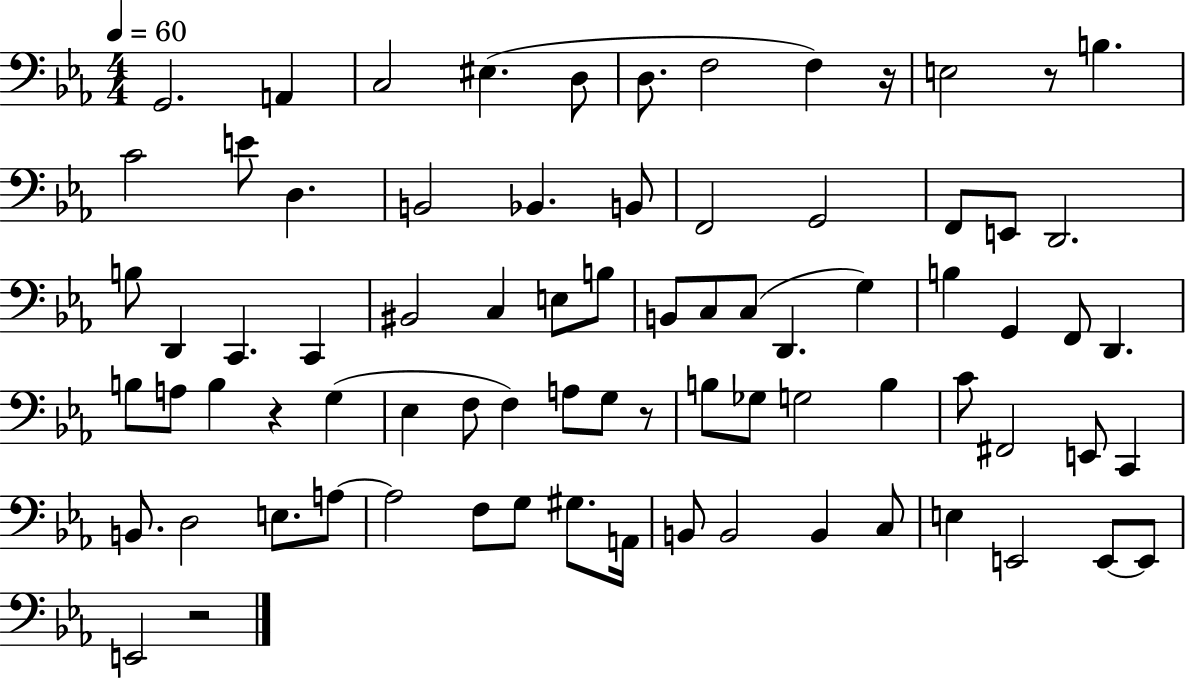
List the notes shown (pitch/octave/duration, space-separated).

G2/h. A2/q C3/h E#3/q. D3/e D3/e. F3/h F3/q R/s E3/h R/e B3/q. C4/h E4/e D3/q. B2/h Bb2/q. B2/e F2/h G2/h F2/e E2/e D2/h. B3/e D2/q C2/q. C2/q B#2/h C3/q E3/e B3/e B2/e C3/e C3/e D2/q. G3/q B3/q G2/q F2/e D2/q. B3/e A3/e B3/q R/q G3/q Eb3/q F3/e F3/q A3/e G3/e R/e B3/e Gb3/e G3/h B3/q C4/e F#2/h E2/e C2/q B2/e. D3/h E3/e. A3/e A3/h F3/e G3/e G#3/e. A2/s B2/e B2/h B2/q C3/e E3/q E2/h E2/e E2/e E2/h R/h